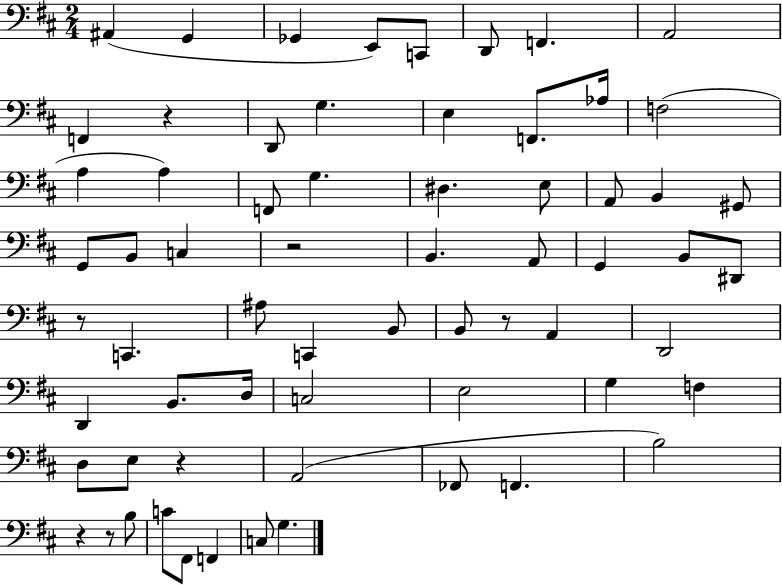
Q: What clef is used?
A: bass